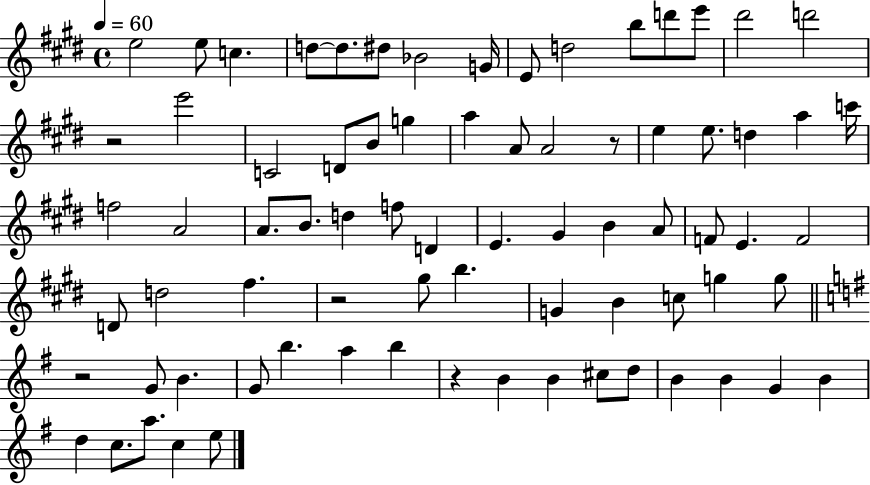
{
  \clef treble
  \time 4/4
  \defaultTimeSignature
  \key e \major
  \tempo 4 = 60
  e''2 e''8 c''4. | d''8~ d''8. dis''8 bes'2 g'16 | e'8 d''2 b''8 d'''8 e'''8 | dis'''2 d'''2 | \break r2 e'''2 | c'2 d'8 b'8 g''4 | a''4 a'8 a'2 r8 | e''4 e''8. d''4 a''4 c'''16 | \break f''2 a'2 | a'8. b'8. d''4 f''8 d'4 | e'4. gis'4 b'4 a'8 | f'8 e'4. f'2 | \break d'8 d''2 fis''4. | r2 gis''8 b''4. | g'4 b'4 c''8 g''4 g''8 | \bar "||" \break \key g \major r2 g'8 b'4. | g'8 b''4. a''4 b''4 | r4 b'4 b'4 cis''8 d''8 | b'4 b'4 g'4 b'4 | \break d''4 c''8. a''8. c''4 e''8 | \bar "|."
}